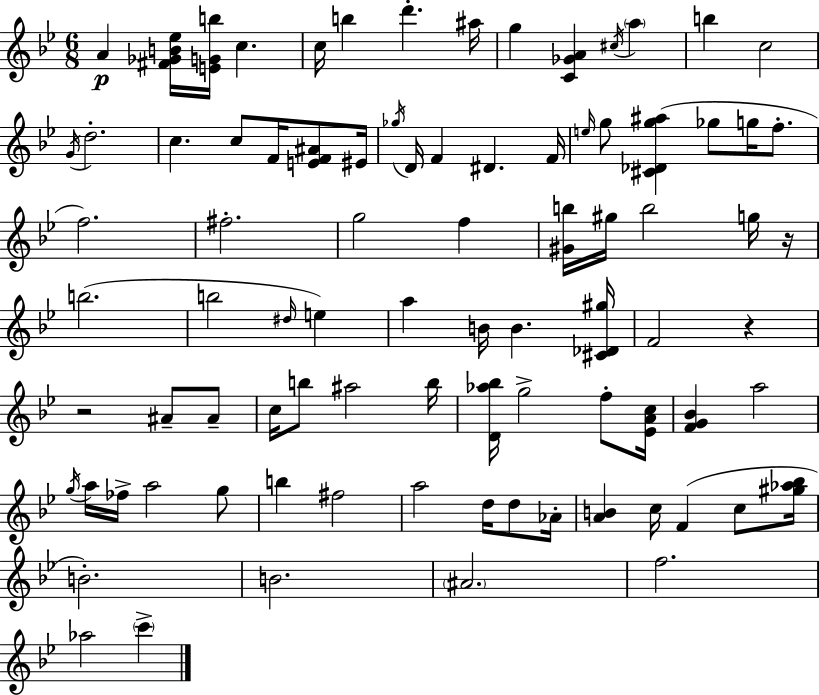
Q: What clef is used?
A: treble